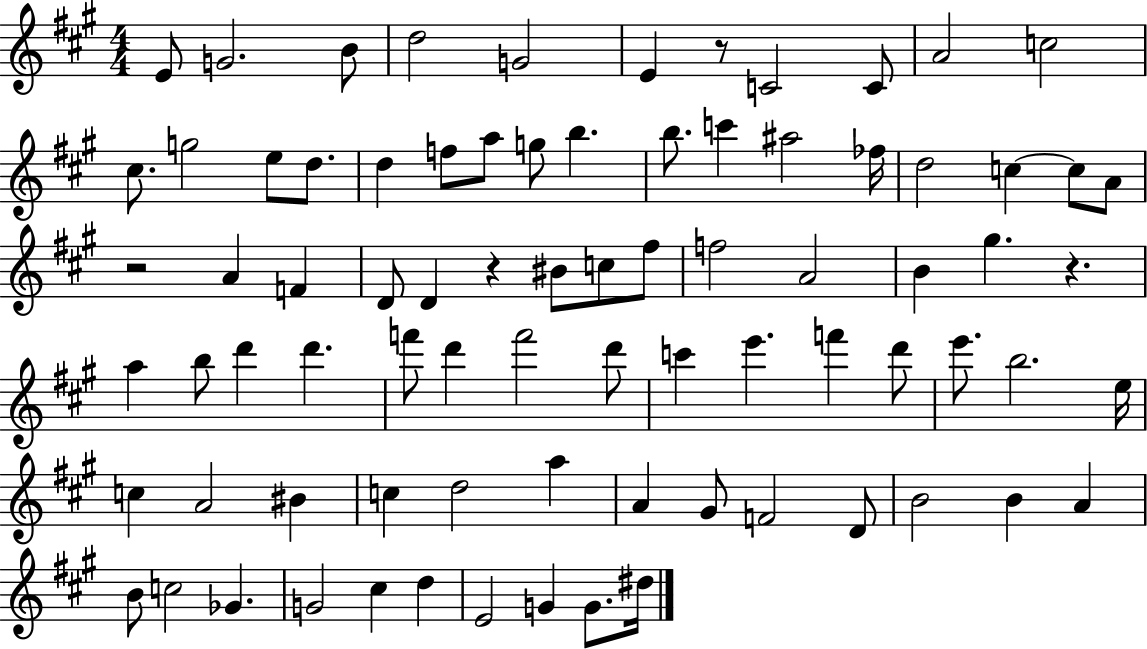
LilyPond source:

{
  \clef treble
  \numericTimeSignature
  \time 4/4
  \key a \major
  e'8 g'2. b'8 | d''2 g'2 | e'4 r8 c'2 c'8 | a'2 c''2 | \break cis''8. g''2 e''8 d''8. | d''4 f''8 a''8 g''8 b''4. | b''8. c'''4 ais''2 fes''16 | d''2 c''4~ c''8 a'8 | \break r2 a'4 f'4 | d'8 d'4 r4 bis'8 c''8 fis''8 | f''2 a'2 | b'4 gis''4. r4. | \break a''4 b''8 d'''4 d'''4. | f'''8 d'''4 f'''2 d'''8 | c'''4 e'''4. f'''4 d'''8 | e'''8. b''2. e''16 | \break c''4 a'2 bis'4 | c''4 d''2 a''4 | a'4 gis'8 f'2 d'8 | b'2 b'4 a'4 | \break b'8 c''2 ges'4. | g'2 cis''4 d''4 | e'2 g'4 g'8. dis''16 | \bar "|."
}